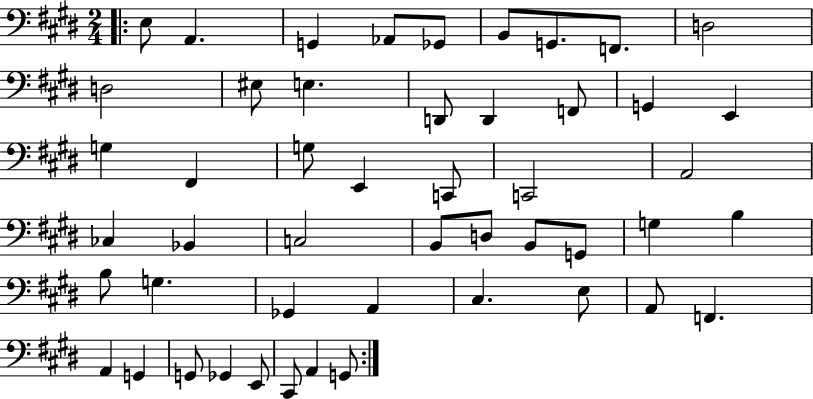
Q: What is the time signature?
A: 2/4